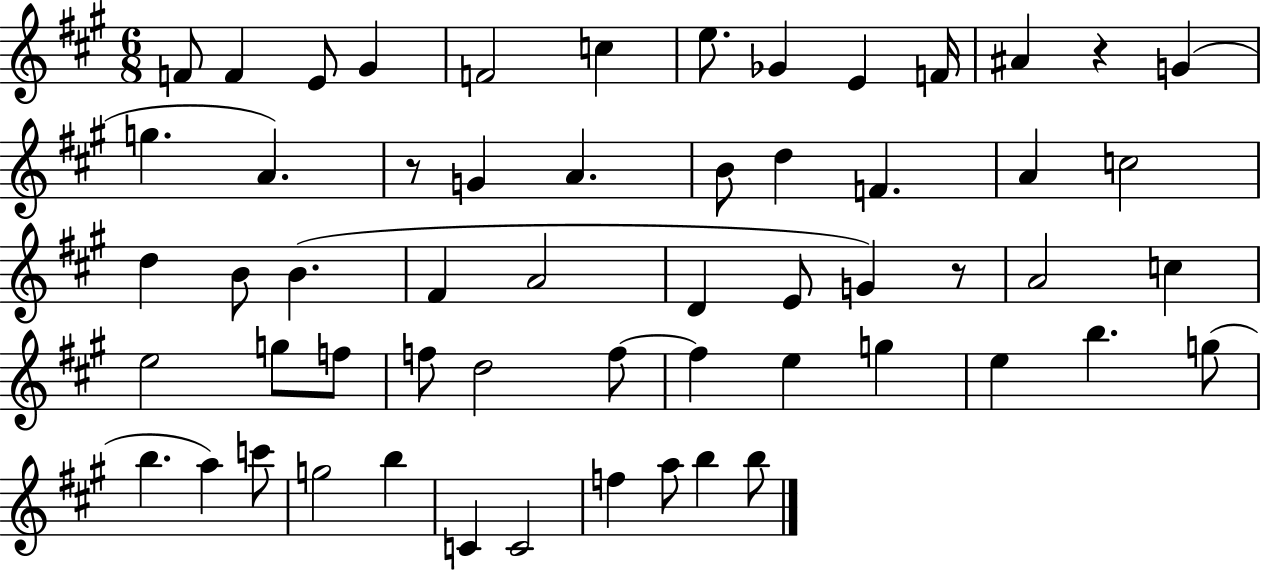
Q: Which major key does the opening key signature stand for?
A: A major